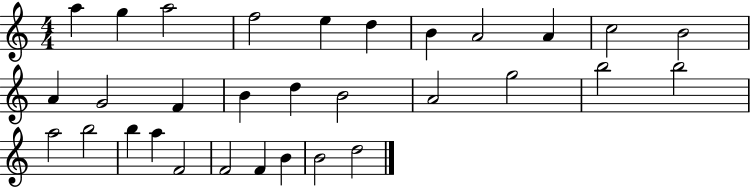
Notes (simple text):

A5/q G5/q A5/h F5/h E5/q D5/q B4/q A4/h A4/q C5/h B4/h A4/q G4/h F4/q B4/q D5/q B4/h A4/h G5/h B5/h B5/h A5/h B5/h B5/q A5/q F4/h F4/h F4/q B4/q B4/h D5/h